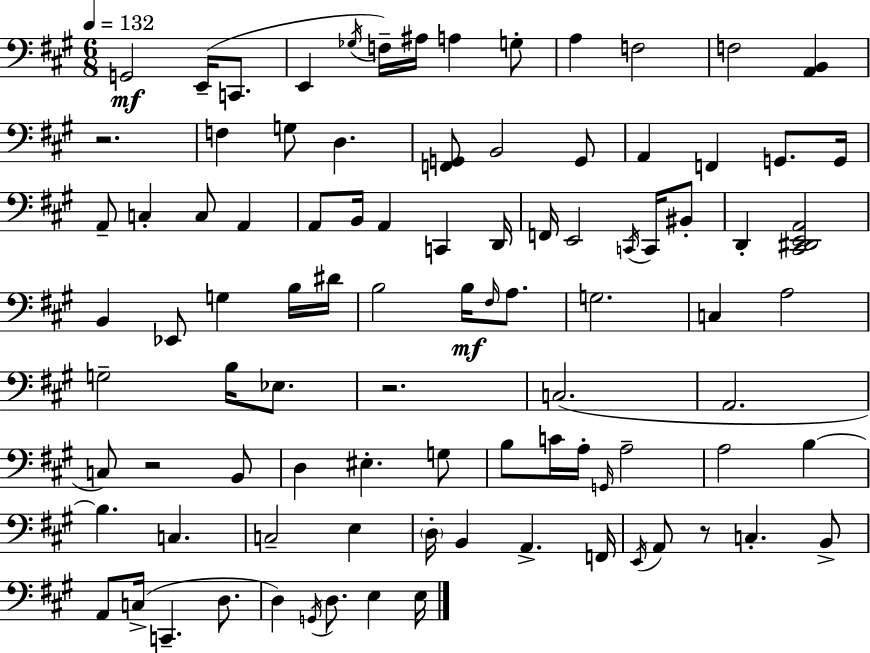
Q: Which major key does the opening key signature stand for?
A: A major